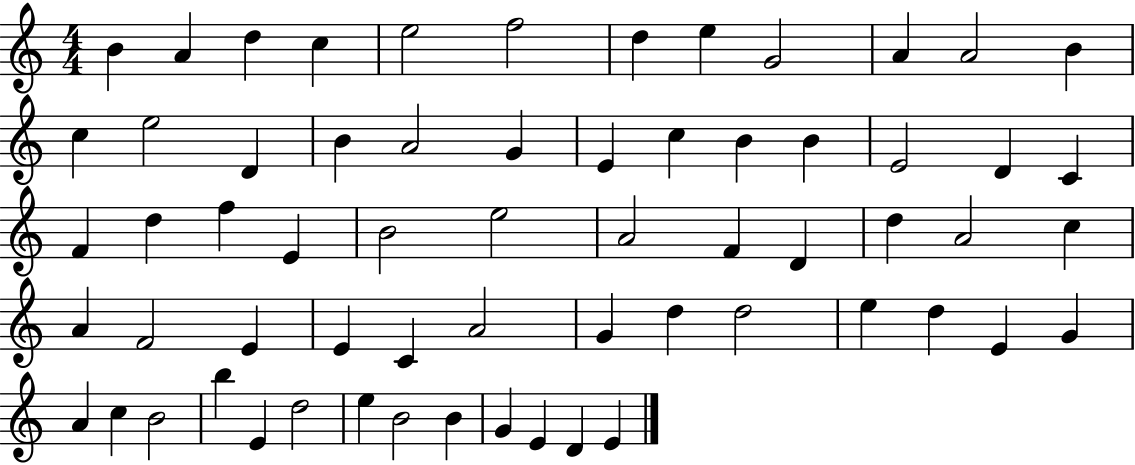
{
  \clef treble
  \numericTimeSignature
  \time 4/4
  \key c \major
  b'4 a'4 d''4 c''4 | e''2 f''2 | d''4 e''4 g'2 | a'4 a'2 b'4 | \break c''4 e''2 d'4 | b'4 a'2 g'4 | e'4 c''4 b'4 b'4 | e'2 d'4 c'4 | \break f'4 d''4 f''4 e'4 | b'2 e''2 | a'2 f'4 d'4 | d''4 a'2 c''4 | \break a'4 f'2 e'4 | e'4 c'4 a'2 | g'4 d''4 d''2 | e''4 d''4 e'4 g'4 | \break a'4 c''4 b'2 | b''4 e'4 d''2 | e''4 b'2 b'4 | g'4 e'4 d'4 e'4 | \break \bar "|."
}